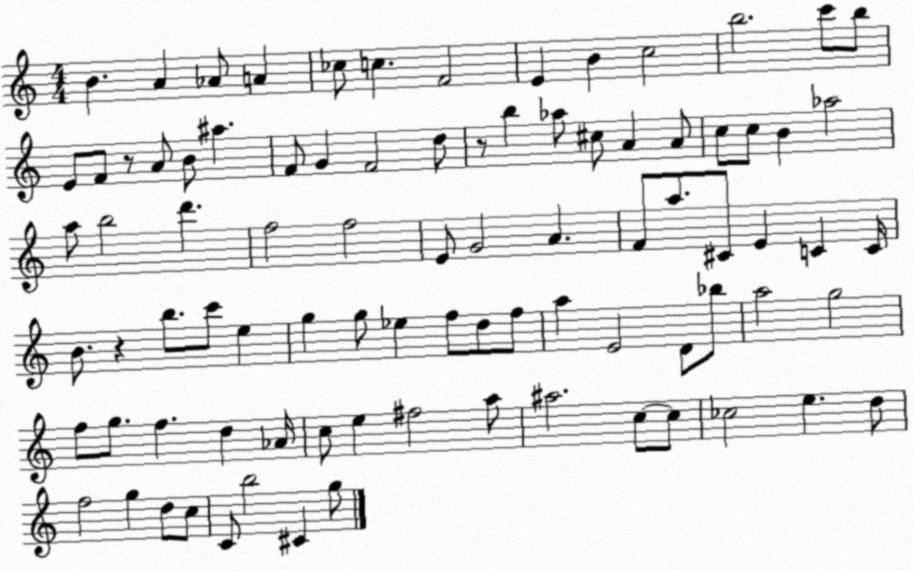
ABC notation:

X:1
T:
M:4/4
L:1/8
K:C
B3 A2 _A =A2 | _c =c3 F4 | E2 B2 c4 | b6 c' b |
E F z A B ^a3 | F G2 F4 d | z b2 _a ^c =A2 =A | c c B2 _a4 |
a b4 d'3 | f4 f4 | E G4 A3 | F a3/2 ^C E2 =C2 =C/2 |
B3/2 z2 b3/2 c' e2 | g2 g _e2 f d f | a2 E4 D _b | a4 g4 |
f g3/2 f3 d2 _A/2 | c e2 ^f4 a | ^a6 c- c | _c4 e3 d |
f4 g2 d c | C b4 ^C2 g |]